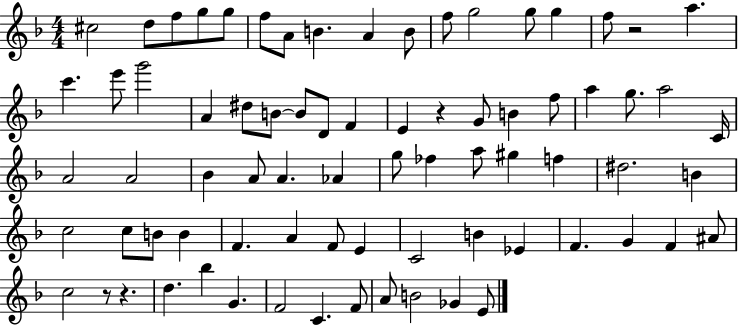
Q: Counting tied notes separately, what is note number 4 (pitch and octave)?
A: G5